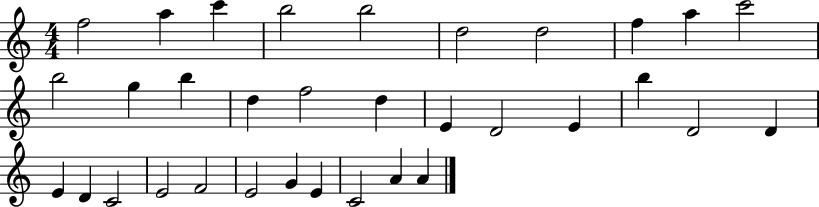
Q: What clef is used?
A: treble